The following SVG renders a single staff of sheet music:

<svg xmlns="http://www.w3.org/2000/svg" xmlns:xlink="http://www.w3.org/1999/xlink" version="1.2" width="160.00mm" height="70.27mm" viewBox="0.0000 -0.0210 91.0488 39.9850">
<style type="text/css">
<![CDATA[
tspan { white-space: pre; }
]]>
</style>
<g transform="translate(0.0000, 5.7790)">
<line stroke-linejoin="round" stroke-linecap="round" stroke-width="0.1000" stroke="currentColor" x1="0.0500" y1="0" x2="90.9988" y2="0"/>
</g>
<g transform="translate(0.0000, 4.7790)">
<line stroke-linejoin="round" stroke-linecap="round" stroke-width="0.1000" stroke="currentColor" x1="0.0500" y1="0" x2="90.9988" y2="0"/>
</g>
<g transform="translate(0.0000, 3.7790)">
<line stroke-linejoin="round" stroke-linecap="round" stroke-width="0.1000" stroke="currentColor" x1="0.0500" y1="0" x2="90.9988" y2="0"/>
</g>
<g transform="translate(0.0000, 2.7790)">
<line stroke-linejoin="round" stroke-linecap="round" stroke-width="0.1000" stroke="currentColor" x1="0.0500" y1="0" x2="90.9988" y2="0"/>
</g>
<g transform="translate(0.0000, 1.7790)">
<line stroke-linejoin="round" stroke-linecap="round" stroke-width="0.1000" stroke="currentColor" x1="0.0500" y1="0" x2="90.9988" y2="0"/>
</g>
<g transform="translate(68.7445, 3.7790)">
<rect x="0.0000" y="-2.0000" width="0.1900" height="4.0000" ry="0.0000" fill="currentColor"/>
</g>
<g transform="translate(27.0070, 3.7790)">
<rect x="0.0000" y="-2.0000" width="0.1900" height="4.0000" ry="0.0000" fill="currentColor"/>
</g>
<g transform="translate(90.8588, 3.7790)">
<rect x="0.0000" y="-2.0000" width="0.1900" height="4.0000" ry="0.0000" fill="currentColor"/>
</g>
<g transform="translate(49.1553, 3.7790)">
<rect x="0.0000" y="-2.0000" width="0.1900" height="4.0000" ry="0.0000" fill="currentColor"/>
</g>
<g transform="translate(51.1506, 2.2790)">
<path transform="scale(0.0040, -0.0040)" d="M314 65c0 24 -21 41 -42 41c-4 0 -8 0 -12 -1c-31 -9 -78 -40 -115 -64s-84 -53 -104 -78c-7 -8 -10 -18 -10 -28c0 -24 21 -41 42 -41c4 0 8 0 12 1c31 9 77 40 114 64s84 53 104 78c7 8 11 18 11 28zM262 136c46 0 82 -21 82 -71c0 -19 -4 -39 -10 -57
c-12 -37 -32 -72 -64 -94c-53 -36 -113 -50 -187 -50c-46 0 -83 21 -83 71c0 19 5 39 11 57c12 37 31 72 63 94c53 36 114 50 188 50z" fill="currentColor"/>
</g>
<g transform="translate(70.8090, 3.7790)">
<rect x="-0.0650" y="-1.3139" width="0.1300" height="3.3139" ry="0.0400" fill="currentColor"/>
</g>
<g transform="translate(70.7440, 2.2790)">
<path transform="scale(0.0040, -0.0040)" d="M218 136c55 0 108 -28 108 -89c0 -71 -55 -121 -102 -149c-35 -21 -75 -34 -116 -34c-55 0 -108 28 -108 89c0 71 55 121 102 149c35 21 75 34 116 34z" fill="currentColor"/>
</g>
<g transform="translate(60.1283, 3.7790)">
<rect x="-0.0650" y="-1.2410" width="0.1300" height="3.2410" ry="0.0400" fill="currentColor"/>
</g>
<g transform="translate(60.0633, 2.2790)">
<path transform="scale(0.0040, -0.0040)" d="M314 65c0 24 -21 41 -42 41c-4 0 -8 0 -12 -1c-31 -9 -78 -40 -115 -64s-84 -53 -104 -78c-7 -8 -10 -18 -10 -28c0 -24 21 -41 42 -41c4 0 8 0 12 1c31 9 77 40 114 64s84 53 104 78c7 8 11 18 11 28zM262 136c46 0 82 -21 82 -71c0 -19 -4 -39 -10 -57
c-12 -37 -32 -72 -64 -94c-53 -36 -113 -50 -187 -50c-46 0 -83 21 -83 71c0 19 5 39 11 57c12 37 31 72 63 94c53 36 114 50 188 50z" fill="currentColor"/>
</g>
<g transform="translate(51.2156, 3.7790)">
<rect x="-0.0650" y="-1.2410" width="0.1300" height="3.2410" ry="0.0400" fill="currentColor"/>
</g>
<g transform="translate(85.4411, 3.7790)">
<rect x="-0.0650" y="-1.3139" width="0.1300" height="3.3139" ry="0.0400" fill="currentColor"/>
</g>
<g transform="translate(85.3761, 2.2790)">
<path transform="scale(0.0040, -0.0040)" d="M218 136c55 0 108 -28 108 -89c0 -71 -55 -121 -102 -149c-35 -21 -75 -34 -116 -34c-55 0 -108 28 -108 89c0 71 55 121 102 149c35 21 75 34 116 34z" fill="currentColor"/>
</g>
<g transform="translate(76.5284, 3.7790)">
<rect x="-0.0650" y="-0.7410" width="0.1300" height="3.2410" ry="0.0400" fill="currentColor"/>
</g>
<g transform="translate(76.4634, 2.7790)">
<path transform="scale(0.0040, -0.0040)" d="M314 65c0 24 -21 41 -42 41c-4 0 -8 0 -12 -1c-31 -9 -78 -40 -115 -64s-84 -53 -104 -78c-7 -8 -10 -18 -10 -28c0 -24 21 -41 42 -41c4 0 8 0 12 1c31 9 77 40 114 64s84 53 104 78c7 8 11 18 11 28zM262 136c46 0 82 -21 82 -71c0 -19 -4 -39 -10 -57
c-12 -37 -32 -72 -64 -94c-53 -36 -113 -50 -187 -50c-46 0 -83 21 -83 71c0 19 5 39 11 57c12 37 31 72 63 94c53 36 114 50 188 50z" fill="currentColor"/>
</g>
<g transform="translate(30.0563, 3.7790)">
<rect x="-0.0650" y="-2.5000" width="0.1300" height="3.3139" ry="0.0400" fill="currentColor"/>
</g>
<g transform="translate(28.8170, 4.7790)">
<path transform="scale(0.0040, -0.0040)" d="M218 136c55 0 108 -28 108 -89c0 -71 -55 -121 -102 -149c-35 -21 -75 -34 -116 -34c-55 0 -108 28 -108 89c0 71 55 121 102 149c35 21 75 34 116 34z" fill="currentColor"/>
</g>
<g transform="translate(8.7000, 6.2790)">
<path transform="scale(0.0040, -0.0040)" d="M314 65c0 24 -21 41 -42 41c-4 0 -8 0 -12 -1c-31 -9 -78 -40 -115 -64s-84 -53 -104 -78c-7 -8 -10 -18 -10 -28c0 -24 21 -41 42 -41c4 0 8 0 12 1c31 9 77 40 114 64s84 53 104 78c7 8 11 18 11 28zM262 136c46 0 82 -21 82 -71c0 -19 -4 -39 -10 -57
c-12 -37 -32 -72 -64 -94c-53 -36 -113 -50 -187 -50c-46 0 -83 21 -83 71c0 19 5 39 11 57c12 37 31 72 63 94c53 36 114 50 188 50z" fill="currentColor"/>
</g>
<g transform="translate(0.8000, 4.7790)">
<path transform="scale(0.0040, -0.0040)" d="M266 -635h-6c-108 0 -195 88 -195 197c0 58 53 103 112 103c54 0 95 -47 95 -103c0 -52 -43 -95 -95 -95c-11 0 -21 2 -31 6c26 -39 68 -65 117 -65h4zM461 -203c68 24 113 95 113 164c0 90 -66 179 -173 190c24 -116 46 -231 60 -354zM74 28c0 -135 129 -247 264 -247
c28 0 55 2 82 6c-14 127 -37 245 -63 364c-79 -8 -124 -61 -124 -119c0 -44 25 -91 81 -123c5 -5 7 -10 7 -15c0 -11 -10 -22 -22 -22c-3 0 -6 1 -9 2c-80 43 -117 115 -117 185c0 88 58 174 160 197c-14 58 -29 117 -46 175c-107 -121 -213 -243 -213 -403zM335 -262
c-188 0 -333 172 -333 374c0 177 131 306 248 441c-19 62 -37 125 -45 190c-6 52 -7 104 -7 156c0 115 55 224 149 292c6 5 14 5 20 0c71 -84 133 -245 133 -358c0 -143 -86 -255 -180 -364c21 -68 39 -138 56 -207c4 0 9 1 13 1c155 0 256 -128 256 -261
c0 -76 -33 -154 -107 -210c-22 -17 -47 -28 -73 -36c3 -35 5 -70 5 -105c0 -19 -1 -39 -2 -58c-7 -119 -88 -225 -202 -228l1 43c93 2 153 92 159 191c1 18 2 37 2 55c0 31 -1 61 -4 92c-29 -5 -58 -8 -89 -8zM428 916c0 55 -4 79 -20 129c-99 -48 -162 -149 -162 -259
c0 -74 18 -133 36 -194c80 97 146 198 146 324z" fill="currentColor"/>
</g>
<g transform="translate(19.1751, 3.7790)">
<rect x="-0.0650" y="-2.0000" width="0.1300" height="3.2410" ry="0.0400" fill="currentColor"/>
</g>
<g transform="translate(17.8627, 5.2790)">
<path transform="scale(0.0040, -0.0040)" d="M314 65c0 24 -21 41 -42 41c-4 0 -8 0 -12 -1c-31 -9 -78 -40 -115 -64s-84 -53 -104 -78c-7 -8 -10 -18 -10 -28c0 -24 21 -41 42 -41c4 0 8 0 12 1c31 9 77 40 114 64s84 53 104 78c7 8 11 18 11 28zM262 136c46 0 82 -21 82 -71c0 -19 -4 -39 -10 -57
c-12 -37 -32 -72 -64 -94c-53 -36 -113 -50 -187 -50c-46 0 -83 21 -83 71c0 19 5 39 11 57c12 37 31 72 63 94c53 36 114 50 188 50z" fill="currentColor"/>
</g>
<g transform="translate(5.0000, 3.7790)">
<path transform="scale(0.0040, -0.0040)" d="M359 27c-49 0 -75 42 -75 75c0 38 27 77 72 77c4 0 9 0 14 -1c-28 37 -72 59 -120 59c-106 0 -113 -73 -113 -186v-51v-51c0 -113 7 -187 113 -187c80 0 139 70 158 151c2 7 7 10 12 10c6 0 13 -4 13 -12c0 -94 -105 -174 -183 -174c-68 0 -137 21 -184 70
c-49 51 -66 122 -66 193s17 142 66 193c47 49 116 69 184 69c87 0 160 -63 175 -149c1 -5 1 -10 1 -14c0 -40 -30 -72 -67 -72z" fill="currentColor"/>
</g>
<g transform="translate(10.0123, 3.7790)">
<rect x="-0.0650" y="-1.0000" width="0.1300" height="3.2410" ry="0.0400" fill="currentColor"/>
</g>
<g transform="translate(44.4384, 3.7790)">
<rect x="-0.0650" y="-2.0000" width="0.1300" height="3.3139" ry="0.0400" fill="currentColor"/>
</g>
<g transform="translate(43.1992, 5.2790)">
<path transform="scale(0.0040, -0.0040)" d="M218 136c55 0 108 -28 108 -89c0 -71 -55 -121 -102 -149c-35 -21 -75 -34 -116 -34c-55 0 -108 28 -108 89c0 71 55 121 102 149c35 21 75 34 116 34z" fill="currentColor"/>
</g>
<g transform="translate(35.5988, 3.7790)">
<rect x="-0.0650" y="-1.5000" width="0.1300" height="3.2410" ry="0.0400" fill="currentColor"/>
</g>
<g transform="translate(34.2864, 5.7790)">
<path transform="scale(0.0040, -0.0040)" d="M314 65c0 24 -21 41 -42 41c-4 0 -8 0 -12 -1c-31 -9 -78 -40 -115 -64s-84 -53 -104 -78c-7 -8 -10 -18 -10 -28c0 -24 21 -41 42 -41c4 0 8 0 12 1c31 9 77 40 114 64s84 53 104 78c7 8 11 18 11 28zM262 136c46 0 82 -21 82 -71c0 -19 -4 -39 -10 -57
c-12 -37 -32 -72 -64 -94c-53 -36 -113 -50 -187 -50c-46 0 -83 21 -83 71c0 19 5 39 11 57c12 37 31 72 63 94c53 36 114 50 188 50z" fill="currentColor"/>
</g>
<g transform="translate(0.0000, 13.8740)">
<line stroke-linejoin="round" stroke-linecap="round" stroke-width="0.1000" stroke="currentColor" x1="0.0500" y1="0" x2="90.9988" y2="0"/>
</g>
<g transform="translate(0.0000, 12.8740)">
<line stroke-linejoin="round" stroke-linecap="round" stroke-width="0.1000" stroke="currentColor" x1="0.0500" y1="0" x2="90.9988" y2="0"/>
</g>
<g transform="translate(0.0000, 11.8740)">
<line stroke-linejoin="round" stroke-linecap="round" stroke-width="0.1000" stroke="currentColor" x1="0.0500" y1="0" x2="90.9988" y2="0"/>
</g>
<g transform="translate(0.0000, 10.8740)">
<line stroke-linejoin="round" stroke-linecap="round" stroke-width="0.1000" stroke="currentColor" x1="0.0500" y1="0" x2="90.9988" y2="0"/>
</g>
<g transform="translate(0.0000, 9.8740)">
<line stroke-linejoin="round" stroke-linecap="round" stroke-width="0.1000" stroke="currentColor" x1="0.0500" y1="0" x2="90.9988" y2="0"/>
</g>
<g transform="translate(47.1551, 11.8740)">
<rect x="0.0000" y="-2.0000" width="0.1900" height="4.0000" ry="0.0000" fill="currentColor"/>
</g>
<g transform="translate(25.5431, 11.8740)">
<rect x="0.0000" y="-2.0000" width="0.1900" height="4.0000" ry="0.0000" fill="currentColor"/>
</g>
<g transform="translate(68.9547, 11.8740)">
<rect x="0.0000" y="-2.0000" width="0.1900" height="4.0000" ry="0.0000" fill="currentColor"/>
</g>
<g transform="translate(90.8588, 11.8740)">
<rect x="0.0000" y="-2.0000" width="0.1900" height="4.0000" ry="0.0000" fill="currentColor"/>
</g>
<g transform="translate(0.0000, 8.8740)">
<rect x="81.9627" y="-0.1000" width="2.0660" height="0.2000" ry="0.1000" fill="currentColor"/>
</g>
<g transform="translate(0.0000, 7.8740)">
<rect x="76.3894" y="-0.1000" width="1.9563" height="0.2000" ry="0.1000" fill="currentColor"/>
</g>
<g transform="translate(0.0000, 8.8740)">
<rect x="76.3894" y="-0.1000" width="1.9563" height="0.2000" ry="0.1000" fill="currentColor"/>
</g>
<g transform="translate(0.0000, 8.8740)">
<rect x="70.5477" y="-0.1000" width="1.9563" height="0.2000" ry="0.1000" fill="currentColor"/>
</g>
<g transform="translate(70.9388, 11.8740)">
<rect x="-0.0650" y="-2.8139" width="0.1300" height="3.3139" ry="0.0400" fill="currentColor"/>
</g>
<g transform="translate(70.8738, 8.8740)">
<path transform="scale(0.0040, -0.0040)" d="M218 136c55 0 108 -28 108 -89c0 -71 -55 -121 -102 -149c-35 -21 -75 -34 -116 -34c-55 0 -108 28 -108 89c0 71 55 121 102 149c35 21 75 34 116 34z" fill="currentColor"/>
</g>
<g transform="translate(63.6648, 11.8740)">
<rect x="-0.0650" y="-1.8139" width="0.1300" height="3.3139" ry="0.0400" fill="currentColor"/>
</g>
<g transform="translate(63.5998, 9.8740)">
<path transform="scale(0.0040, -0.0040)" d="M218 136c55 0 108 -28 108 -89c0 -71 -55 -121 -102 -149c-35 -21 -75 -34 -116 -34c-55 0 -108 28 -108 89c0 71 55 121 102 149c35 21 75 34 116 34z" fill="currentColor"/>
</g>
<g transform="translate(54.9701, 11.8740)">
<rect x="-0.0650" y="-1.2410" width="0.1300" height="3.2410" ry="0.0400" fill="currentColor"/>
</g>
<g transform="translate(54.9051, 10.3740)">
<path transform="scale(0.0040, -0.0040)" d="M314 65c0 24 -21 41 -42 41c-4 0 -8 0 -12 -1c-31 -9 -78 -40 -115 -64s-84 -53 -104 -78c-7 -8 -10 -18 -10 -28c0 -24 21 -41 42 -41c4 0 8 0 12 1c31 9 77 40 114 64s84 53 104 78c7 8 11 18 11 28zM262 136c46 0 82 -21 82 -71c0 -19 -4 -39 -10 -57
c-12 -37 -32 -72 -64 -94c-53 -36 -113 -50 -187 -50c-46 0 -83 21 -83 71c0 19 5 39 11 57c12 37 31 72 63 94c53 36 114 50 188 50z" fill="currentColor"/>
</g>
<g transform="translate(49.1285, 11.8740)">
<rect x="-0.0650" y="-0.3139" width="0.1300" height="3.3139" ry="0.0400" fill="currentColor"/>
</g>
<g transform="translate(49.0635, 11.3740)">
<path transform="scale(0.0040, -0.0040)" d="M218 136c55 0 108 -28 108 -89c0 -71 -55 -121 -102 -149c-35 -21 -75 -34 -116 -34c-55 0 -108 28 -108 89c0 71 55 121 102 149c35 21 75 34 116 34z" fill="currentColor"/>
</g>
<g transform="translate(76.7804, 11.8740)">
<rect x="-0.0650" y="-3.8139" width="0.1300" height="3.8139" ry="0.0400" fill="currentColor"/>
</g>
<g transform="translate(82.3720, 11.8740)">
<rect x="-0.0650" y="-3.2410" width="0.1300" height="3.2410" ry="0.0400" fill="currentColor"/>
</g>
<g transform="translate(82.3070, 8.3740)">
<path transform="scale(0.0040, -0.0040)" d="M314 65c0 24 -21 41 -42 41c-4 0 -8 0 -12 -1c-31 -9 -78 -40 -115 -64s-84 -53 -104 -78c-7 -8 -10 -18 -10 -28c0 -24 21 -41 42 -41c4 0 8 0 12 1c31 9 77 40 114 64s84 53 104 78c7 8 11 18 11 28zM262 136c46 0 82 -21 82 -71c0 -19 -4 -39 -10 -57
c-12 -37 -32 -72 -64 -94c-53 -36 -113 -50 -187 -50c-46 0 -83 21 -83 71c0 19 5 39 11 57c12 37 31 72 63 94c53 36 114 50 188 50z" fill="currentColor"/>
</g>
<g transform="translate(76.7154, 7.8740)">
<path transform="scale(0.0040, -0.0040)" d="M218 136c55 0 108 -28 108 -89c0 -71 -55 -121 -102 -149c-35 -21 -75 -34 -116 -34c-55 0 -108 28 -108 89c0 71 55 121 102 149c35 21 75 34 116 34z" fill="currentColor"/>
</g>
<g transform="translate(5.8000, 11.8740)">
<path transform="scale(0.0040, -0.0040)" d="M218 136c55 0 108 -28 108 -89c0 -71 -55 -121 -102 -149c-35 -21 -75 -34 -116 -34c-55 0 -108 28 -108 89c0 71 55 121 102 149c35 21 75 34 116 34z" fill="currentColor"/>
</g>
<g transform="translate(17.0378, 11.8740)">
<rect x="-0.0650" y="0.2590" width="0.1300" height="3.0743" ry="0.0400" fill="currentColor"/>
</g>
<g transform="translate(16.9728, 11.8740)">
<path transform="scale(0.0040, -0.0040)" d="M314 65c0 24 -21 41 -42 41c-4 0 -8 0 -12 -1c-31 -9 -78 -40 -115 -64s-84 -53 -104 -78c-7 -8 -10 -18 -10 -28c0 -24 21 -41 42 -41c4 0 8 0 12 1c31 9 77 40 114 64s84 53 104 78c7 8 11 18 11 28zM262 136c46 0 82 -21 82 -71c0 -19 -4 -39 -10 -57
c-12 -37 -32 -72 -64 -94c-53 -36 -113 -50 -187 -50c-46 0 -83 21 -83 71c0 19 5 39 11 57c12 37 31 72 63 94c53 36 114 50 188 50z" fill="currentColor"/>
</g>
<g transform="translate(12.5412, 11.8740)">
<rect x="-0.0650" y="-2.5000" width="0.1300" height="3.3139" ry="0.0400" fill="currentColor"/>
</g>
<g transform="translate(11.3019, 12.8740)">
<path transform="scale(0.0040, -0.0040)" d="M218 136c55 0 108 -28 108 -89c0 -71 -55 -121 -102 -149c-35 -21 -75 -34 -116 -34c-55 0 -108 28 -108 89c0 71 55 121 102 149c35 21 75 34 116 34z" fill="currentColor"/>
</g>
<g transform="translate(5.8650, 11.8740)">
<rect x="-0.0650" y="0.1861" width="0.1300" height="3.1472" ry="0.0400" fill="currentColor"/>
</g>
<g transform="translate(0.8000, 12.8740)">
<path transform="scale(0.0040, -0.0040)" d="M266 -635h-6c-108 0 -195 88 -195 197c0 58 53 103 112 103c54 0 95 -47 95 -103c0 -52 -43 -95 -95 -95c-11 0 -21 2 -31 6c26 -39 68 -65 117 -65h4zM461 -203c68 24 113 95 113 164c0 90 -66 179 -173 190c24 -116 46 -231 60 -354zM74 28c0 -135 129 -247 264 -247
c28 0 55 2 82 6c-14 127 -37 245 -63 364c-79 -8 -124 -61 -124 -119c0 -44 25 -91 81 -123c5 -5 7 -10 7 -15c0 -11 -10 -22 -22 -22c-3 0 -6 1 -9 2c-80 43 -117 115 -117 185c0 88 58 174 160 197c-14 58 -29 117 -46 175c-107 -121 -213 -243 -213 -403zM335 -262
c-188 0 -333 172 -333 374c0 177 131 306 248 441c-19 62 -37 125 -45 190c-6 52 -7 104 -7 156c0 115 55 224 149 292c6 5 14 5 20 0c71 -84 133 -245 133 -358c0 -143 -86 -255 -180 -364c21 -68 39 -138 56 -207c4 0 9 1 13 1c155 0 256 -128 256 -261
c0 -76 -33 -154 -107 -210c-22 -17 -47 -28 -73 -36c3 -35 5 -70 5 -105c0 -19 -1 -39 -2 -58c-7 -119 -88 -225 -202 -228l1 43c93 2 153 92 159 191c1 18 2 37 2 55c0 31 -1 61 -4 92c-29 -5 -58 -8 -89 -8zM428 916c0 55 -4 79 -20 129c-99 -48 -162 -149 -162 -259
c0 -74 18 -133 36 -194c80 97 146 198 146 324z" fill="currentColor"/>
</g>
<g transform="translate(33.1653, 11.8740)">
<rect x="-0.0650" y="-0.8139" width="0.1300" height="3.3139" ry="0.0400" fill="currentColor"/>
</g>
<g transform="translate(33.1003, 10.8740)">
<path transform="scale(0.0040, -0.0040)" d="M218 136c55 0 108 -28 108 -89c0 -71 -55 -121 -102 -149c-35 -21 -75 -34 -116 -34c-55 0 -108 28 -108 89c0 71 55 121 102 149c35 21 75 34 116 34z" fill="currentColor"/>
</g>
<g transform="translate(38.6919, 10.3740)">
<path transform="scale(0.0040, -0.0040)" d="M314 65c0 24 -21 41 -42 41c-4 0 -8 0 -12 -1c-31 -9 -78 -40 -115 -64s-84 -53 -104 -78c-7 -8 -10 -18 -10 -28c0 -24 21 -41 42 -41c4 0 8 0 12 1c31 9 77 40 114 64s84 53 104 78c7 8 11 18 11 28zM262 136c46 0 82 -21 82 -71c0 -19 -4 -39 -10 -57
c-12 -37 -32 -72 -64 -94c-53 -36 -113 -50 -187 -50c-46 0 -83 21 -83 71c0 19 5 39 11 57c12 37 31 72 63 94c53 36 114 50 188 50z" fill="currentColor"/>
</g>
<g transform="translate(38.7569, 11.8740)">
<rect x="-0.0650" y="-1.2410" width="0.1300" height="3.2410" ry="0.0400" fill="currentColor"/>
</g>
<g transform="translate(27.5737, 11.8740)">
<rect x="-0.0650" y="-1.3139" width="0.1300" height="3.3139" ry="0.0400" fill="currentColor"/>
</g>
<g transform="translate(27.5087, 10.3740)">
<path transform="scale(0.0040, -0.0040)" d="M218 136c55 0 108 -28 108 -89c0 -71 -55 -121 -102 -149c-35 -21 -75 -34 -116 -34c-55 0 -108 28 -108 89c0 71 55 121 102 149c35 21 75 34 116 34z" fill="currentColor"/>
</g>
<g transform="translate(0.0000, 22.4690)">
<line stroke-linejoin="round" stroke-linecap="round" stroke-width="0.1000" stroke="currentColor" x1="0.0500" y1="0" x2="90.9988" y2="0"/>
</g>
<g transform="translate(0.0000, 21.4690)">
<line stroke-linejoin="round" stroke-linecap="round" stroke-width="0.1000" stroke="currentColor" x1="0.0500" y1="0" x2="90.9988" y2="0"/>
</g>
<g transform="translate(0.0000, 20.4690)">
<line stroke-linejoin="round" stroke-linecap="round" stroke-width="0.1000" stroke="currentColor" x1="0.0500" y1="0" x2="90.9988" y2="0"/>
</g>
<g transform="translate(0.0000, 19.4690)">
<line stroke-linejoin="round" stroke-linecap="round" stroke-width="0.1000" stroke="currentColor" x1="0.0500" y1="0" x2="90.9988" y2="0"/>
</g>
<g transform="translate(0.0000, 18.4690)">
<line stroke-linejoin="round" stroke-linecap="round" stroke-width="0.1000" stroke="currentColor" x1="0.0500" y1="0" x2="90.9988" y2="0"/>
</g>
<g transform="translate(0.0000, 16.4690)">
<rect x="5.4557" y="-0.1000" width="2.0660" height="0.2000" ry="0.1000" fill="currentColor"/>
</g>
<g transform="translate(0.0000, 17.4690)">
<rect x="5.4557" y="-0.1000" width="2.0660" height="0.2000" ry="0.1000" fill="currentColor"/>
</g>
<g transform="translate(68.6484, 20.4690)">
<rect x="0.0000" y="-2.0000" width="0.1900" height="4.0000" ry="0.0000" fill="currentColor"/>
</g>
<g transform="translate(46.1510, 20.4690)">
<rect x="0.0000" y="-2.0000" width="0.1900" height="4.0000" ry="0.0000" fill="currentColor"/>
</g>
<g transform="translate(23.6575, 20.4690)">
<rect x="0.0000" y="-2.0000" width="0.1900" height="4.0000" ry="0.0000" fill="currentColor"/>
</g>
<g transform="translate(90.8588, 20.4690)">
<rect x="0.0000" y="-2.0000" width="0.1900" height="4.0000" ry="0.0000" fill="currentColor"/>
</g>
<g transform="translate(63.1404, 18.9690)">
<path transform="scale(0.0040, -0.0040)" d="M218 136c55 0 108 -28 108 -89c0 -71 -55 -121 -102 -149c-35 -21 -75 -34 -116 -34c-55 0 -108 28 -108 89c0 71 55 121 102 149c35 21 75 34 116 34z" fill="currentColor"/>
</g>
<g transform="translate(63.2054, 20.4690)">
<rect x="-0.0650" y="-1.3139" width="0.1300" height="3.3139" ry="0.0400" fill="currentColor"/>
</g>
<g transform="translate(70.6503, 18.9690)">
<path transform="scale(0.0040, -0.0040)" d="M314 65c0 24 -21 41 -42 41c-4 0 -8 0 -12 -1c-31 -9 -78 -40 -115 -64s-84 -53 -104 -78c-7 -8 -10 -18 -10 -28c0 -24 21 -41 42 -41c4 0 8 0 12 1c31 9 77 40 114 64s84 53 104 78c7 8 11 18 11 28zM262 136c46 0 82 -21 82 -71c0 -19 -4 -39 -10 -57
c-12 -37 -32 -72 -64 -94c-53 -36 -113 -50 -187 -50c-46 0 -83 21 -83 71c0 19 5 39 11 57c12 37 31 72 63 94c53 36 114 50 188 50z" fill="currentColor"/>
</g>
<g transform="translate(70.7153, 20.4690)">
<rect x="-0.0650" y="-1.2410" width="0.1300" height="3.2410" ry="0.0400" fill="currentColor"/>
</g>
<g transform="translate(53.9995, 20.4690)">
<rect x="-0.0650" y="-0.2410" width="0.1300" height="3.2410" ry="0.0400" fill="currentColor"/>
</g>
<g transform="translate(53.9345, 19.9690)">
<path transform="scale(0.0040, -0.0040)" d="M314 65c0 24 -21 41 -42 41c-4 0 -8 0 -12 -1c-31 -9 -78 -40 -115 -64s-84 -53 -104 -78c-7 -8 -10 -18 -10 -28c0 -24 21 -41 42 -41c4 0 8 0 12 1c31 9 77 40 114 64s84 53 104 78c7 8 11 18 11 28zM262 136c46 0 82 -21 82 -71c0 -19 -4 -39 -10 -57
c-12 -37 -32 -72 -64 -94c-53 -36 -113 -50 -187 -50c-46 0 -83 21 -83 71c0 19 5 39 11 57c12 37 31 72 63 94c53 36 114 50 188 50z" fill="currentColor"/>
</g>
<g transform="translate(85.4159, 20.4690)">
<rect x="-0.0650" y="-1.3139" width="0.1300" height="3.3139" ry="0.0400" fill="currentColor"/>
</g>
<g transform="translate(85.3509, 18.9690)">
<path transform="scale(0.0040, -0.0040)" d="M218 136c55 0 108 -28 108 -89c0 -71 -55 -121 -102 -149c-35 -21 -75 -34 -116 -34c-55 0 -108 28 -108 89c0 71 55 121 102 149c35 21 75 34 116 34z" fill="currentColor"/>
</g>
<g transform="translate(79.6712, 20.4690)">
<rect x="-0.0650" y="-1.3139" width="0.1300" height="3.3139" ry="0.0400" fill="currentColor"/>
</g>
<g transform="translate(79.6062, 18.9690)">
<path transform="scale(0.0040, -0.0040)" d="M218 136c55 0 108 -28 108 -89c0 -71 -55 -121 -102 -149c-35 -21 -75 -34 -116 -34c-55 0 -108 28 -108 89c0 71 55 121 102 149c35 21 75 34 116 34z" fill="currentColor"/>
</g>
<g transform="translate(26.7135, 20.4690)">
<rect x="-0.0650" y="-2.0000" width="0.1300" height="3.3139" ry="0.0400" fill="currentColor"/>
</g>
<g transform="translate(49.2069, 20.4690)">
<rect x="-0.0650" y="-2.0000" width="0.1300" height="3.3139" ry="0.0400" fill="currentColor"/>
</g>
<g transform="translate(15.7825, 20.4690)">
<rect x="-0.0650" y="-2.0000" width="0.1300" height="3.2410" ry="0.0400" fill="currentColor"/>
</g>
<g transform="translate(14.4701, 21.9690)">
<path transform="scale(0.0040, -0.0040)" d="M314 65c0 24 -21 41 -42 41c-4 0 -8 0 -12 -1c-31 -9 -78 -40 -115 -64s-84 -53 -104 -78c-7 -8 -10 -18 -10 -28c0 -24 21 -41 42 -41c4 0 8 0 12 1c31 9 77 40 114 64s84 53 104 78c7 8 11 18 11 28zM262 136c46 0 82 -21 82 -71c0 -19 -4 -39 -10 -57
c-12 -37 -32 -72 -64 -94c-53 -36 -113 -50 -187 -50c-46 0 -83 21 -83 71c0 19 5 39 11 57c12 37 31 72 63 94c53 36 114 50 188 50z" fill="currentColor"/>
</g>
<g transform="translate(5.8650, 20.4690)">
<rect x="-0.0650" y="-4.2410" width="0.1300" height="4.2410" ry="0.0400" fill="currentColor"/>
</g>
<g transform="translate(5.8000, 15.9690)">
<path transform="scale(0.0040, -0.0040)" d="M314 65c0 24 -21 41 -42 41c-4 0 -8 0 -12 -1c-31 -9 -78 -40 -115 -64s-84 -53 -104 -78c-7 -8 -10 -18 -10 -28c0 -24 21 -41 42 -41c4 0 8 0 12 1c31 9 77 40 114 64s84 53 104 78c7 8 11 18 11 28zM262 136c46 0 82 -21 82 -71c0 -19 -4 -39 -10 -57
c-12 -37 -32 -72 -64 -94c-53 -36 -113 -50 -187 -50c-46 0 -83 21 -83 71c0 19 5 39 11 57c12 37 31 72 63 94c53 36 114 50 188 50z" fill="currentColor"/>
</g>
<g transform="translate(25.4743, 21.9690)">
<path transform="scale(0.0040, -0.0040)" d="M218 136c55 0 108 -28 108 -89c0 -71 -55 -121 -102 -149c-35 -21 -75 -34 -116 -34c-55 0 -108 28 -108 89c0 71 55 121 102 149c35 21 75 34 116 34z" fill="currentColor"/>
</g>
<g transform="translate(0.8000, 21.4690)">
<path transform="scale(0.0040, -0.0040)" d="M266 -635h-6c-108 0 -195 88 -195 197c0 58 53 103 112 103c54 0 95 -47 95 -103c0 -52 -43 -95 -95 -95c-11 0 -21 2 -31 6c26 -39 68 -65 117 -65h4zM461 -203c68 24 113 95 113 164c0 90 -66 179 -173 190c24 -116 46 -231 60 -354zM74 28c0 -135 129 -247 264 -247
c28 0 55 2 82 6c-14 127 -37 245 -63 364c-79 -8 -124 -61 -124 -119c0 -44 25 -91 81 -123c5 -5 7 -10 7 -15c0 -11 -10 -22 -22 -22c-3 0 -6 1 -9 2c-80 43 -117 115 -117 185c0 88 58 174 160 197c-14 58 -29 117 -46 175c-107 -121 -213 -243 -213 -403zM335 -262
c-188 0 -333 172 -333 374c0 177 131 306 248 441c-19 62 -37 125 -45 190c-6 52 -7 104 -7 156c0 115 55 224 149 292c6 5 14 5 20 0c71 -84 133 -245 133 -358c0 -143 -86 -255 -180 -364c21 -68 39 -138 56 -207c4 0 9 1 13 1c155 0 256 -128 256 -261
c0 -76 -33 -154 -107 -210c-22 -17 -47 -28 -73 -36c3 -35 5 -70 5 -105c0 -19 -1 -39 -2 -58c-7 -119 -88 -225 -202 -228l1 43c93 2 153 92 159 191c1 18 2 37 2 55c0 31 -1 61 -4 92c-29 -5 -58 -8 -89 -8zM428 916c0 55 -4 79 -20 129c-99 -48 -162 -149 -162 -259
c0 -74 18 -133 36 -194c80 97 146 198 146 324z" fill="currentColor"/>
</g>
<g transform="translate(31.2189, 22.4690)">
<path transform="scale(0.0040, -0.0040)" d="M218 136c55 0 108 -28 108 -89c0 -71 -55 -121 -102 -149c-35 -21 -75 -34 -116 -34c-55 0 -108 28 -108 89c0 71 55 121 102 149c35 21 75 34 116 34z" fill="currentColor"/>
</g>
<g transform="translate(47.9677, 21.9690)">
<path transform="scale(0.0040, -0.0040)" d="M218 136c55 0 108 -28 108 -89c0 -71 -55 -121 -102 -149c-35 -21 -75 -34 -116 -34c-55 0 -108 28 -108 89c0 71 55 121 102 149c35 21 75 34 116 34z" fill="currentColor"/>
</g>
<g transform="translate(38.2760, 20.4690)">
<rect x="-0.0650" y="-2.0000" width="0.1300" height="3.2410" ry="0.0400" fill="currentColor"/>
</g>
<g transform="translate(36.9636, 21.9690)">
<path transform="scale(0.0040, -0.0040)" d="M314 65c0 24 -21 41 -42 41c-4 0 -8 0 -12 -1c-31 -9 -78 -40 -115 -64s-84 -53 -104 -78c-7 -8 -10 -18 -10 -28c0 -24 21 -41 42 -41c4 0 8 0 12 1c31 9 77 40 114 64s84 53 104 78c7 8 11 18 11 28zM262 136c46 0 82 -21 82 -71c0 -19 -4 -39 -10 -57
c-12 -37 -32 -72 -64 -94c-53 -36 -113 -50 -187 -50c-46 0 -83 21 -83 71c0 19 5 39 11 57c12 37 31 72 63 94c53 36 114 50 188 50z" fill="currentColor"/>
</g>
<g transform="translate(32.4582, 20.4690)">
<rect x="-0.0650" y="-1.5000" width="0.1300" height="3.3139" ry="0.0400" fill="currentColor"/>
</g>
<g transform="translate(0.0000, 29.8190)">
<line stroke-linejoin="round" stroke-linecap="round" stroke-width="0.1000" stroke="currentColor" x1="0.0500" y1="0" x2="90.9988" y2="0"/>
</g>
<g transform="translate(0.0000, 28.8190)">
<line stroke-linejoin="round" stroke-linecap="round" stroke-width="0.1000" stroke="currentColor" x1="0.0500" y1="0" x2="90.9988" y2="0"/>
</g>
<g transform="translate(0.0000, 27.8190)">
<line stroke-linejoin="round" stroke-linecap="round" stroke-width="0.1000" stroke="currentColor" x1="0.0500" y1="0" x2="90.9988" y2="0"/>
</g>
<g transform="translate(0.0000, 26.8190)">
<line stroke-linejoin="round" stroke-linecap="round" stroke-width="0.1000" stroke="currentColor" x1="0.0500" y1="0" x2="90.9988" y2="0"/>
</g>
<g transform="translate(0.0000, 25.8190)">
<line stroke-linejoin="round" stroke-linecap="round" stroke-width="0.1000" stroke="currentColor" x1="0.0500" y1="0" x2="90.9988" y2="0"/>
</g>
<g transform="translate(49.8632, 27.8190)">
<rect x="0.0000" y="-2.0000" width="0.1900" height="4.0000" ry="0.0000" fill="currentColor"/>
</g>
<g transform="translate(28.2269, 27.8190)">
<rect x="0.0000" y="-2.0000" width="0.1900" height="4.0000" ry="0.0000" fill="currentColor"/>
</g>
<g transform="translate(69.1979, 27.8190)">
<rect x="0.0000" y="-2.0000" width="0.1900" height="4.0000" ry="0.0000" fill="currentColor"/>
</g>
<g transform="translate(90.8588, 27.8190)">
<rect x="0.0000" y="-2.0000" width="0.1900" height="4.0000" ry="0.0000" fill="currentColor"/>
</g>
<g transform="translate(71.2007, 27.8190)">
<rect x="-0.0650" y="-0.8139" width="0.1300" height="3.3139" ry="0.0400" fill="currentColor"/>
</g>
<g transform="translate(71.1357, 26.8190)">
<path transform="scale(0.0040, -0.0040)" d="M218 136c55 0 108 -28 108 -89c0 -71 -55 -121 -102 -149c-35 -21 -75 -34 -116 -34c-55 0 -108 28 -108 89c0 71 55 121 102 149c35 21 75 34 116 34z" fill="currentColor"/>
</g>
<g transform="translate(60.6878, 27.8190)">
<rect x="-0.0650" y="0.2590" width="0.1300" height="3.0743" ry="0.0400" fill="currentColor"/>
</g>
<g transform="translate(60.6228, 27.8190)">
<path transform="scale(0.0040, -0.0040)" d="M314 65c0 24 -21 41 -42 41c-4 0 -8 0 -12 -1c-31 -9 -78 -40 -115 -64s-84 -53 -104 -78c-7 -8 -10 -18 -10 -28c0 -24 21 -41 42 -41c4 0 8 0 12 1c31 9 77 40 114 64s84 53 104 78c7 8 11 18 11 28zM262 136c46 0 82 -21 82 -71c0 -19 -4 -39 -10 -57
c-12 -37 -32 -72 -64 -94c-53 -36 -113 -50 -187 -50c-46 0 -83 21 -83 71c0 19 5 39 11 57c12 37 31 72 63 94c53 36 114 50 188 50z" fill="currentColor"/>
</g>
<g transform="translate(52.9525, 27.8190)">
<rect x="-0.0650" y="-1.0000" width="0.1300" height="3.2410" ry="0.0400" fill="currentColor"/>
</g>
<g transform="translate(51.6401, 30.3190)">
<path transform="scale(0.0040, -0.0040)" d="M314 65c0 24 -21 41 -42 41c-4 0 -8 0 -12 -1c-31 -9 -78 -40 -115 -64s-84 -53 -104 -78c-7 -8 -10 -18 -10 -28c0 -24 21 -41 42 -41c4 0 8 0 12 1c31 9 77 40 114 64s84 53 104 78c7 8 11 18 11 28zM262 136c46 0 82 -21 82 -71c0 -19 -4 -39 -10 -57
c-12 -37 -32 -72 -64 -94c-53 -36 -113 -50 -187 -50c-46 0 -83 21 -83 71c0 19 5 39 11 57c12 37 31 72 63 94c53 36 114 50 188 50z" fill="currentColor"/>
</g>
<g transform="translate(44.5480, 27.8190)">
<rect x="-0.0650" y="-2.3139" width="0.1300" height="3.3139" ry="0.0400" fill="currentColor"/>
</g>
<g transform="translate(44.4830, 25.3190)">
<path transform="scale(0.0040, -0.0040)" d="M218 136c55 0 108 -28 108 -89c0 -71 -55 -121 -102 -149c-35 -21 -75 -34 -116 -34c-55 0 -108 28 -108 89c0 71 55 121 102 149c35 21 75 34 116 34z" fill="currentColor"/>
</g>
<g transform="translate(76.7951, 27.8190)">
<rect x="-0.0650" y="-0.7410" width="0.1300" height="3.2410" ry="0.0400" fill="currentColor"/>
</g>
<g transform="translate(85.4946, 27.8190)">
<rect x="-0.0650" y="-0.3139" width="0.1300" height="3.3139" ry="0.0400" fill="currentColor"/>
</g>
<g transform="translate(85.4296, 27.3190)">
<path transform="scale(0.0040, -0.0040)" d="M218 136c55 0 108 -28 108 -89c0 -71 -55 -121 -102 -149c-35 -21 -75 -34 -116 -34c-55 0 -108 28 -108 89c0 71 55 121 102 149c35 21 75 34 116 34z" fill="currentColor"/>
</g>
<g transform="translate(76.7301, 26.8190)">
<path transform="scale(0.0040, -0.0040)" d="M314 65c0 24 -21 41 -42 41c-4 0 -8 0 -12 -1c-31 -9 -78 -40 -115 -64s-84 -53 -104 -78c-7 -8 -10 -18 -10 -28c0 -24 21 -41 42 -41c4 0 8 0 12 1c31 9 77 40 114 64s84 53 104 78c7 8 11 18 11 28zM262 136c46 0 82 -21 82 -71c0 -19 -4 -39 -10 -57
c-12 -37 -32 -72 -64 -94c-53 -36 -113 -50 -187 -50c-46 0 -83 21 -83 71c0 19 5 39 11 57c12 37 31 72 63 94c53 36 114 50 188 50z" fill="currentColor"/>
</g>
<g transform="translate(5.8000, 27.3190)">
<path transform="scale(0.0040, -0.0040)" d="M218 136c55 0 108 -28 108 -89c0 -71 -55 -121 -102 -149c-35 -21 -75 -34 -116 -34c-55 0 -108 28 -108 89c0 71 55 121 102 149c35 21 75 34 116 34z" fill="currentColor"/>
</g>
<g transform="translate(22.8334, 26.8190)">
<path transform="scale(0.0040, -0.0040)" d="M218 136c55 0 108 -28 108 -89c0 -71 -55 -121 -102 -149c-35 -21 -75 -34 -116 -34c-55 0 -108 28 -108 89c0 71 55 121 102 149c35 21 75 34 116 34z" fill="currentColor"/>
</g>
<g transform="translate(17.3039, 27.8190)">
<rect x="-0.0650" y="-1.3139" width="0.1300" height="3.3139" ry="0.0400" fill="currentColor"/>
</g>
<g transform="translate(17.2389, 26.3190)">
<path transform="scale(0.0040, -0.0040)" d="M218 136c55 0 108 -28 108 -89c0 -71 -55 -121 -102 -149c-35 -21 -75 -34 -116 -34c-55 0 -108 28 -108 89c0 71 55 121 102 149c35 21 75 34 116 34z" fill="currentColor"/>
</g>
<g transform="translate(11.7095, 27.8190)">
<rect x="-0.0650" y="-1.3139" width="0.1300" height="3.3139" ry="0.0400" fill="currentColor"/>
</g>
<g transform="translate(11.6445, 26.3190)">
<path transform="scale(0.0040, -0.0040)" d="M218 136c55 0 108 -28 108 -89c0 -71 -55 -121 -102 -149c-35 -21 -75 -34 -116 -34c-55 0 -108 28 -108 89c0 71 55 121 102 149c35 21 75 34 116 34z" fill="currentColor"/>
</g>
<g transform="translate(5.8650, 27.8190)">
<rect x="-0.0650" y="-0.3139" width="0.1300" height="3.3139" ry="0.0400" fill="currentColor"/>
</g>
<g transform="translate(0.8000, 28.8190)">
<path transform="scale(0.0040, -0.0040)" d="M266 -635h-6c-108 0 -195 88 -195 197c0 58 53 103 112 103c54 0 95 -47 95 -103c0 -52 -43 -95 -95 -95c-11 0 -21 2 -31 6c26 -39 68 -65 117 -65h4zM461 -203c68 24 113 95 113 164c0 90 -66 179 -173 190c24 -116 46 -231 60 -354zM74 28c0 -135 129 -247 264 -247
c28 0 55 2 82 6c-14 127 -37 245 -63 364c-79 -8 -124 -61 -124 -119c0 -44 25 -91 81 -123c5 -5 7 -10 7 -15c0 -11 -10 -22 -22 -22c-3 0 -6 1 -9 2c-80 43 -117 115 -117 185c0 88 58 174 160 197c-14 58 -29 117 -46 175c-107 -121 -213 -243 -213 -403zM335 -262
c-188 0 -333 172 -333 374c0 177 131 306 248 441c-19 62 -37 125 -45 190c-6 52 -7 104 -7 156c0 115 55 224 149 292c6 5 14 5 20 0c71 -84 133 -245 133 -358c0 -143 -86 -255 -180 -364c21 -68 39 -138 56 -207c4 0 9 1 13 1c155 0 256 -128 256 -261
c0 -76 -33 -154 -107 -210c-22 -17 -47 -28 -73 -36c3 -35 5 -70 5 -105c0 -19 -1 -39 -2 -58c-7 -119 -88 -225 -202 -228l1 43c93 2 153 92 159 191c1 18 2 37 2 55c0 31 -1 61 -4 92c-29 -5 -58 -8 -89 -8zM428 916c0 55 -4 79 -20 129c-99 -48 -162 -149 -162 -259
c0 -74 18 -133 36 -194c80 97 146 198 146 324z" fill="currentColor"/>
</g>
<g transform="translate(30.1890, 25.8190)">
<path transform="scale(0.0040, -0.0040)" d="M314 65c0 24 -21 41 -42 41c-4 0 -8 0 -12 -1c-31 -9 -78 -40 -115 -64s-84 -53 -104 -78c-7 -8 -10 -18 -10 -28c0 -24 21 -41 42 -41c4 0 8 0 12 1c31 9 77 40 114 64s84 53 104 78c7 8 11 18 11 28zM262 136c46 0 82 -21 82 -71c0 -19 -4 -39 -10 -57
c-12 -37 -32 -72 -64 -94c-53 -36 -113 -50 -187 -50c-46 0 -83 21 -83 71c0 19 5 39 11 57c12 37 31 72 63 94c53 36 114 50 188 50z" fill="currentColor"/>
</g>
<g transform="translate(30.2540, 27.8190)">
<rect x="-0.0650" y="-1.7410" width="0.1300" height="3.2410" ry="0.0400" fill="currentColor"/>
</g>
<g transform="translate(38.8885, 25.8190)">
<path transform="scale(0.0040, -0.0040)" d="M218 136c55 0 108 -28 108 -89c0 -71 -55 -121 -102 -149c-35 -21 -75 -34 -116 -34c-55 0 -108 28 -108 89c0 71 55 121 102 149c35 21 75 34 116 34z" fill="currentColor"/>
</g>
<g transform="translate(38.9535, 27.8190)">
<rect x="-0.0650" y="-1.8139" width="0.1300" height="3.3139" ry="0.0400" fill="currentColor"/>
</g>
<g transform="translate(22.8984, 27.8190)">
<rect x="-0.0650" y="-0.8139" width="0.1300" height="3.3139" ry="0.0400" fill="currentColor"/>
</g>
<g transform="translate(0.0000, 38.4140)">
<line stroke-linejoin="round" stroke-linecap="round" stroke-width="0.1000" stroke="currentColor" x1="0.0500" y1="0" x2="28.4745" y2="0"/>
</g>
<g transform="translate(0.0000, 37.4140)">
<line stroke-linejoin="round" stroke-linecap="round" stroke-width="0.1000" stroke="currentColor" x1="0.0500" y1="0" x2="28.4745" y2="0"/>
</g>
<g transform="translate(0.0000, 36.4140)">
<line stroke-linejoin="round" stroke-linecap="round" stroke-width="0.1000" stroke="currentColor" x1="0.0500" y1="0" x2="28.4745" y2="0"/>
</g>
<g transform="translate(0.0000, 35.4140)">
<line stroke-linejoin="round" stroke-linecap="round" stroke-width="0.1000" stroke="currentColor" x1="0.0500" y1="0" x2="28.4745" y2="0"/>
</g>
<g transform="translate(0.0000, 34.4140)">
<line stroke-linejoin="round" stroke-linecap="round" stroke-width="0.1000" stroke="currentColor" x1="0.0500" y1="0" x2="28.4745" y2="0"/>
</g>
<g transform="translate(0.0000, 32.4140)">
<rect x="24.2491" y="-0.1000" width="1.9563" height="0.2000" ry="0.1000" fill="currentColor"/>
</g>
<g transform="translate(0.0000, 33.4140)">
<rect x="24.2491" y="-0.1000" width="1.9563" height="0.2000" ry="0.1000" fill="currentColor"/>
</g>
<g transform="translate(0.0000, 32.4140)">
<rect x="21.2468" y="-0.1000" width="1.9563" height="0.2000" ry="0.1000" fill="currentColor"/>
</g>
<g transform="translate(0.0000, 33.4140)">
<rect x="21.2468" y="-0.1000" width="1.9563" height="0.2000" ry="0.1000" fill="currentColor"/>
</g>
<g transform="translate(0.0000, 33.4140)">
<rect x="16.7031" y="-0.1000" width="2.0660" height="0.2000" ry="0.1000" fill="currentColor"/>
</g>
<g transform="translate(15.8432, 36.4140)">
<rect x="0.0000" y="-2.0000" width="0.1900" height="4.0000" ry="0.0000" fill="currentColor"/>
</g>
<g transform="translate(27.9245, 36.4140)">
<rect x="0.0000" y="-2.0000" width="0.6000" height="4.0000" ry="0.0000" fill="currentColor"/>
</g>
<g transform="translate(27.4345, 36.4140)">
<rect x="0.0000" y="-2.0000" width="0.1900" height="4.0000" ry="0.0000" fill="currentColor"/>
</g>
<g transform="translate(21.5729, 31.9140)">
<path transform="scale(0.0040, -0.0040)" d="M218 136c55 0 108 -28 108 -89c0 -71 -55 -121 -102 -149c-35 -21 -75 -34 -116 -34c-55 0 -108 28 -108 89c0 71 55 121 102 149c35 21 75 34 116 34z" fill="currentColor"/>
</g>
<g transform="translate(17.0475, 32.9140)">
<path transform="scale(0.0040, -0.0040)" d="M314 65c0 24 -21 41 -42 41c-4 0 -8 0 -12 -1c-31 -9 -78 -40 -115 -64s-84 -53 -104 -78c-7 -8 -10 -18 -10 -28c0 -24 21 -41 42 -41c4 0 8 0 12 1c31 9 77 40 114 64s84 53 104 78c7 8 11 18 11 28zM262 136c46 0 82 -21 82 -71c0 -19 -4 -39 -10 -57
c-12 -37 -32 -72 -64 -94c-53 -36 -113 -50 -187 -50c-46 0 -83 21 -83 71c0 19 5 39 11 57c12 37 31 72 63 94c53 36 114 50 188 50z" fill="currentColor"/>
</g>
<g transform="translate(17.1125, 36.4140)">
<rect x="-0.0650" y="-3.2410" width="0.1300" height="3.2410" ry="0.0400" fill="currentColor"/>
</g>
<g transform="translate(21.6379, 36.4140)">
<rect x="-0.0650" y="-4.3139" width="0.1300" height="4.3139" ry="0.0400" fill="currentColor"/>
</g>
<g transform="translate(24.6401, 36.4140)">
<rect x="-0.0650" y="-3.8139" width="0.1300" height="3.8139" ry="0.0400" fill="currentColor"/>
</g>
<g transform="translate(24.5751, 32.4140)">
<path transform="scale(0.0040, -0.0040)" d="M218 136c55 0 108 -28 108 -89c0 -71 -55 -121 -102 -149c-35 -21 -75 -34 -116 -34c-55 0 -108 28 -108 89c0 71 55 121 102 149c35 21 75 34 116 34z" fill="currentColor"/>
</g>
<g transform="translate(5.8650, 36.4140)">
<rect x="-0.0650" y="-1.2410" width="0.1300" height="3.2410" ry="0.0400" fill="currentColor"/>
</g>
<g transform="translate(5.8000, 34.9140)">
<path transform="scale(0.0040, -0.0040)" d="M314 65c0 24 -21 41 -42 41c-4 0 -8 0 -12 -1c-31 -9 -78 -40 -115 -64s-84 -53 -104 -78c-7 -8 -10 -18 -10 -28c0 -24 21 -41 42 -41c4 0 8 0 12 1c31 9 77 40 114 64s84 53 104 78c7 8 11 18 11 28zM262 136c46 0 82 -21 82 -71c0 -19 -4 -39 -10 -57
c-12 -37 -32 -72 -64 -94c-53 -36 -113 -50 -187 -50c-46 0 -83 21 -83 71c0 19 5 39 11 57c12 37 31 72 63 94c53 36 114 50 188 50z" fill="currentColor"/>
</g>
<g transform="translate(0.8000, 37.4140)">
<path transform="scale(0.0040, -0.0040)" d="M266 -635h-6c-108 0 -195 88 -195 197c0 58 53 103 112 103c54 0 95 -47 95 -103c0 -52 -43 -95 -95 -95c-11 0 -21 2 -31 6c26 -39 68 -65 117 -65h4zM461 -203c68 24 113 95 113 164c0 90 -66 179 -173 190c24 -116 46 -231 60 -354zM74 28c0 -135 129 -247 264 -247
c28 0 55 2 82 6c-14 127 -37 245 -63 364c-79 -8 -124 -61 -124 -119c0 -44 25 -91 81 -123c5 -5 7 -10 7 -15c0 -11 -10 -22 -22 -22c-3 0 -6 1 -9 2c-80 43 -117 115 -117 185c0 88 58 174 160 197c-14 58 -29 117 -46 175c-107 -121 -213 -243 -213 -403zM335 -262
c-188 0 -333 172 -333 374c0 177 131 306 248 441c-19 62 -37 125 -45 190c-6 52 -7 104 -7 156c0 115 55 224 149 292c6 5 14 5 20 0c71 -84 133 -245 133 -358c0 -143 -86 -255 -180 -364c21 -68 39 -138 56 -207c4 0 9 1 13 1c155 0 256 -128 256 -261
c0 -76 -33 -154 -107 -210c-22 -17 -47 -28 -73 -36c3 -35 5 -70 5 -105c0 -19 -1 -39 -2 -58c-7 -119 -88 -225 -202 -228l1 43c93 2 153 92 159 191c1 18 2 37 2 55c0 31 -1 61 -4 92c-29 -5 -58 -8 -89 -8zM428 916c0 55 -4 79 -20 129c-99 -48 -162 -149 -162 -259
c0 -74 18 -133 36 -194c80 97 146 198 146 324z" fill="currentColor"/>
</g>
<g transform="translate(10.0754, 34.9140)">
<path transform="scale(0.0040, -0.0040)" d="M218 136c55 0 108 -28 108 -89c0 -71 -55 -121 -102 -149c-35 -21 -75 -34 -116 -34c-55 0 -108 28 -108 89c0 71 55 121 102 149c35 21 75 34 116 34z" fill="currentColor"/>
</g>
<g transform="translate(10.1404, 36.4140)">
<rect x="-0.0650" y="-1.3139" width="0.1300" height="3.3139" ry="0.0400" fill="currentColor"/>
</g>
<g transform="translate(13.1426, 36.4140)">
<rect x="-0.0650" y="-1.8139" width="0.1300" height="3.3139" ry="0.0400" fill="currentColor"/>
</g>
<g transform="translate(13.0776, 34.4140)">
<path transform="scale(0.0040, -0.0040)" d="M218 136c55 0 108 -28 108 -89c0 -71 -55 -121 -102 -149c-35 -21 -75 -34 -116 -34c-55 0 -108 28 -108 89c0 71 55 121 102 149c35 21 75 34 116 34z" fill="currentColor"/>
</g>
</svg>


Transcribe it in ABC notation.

X:1
T:
M:C
L:1/8
K:C
D4 F4 | G2 E4 F2 | e4 e4 | e2 d4 e2 |
B2 G2 B4 | e2 d2 e4 | c2 e4 f2 | a2 c'2 b4 |
d'4 F4 | F2 E2 F4 | F2 c4 e2 | e4 e2 e2 |
c2 e2 e2 d2 | f4 f2 g2 | D4 B4 | d2 d4 c2 |
e4 e2 f2 | b4 d'2 c'2 |]